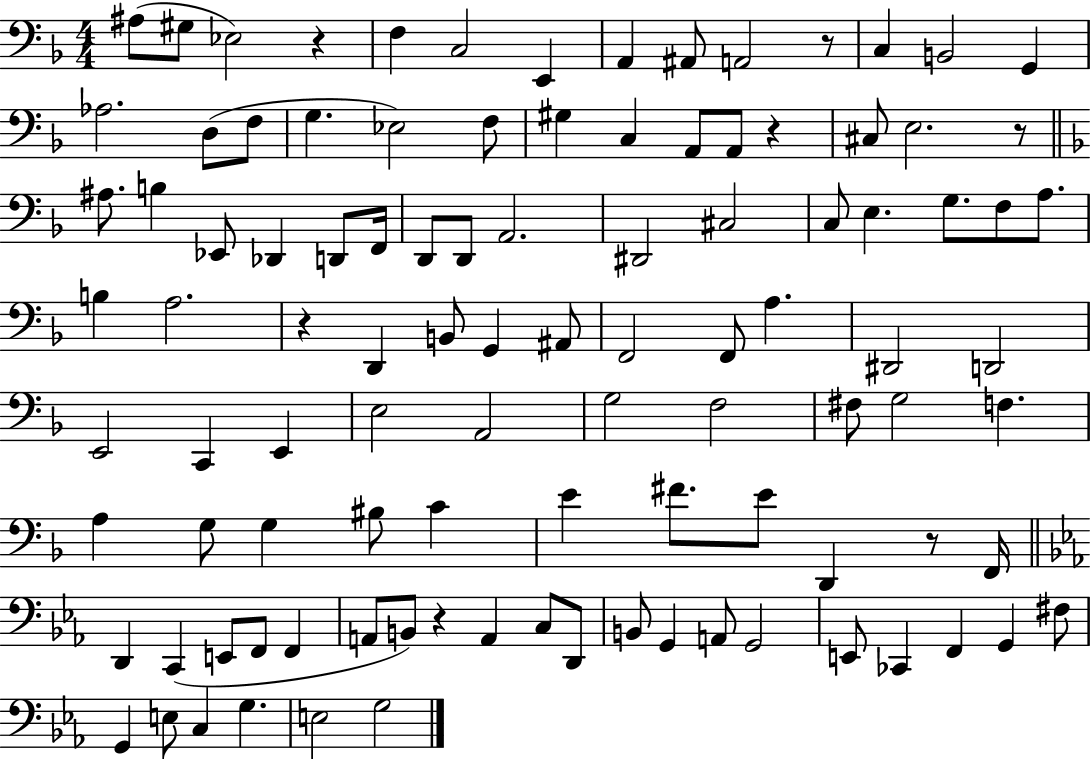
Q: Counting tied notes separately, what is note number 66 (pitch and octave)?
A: C4